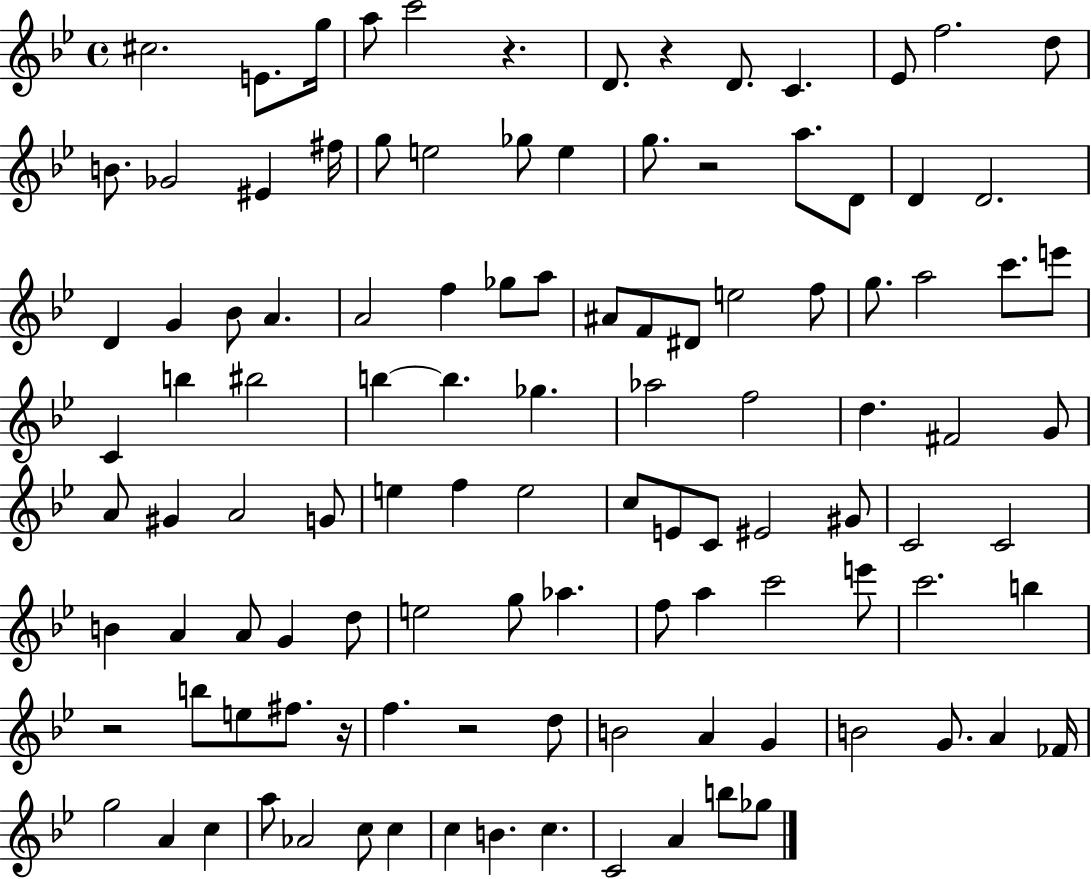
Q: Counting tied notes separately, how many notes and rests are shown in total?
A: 112